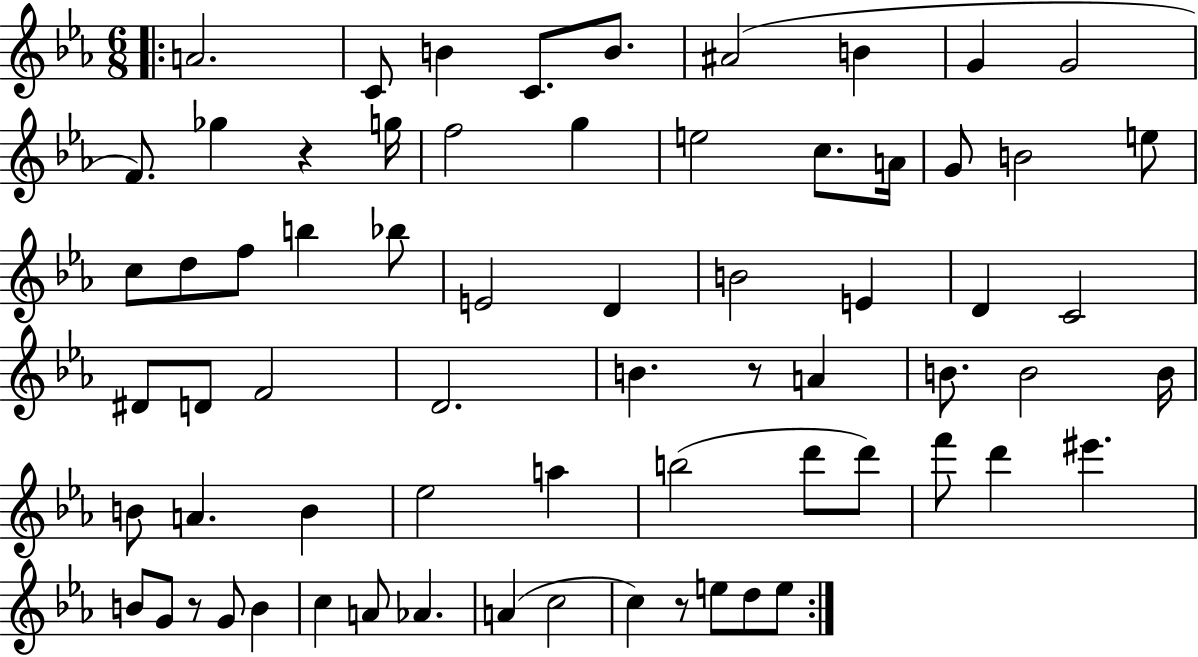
X:1
T:
M:6/8
L:1/8
K:Eb
|: =A6 | C =B2 C3/2 =B3/2 | (^A4 =B2 | G2 G4 |
F3/2) _g2 z2 =g/2 | f4 g2 | =e4 c3/2 =A/2 | G =B4 =e |
c d f =b2 _b | =E4 D2 | =B4 =E2 | D2 C4 |
^D =D F4 | D6 | =B3 z =A2 | =B3/2 =B4 =B/2 |
=B =A3 =B2 | e4 =a2 | (=b4 d' d') | f' d'2 ^e'3 |
=B G z G =B2 | c2 =A _A3 | (=A2 c4 | c2) z =e d =e :|